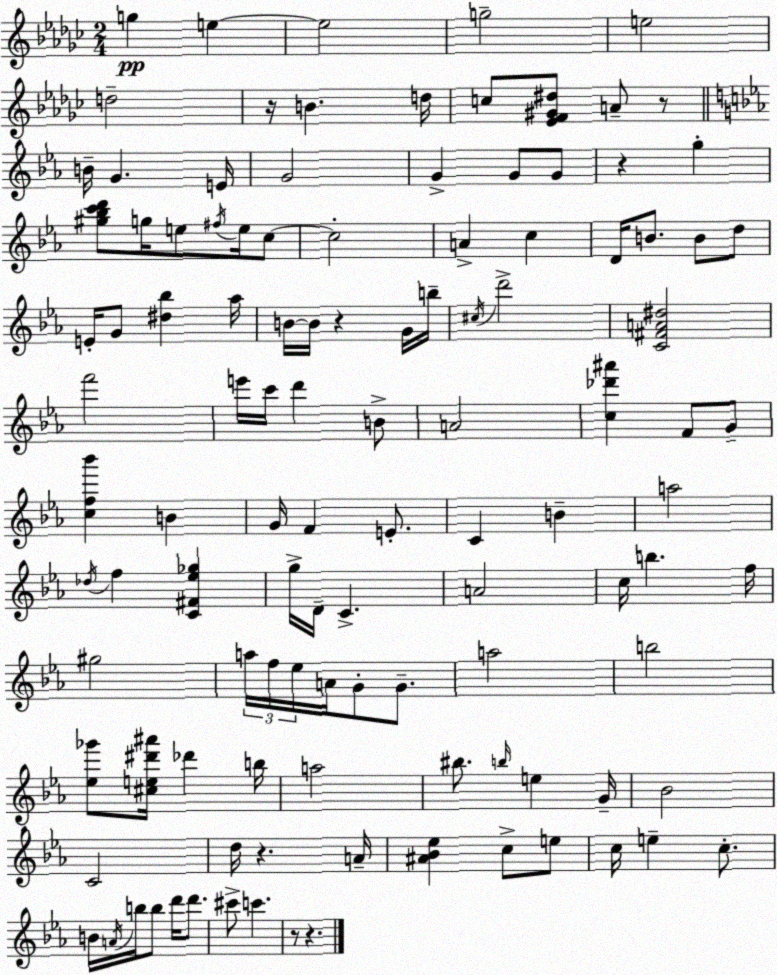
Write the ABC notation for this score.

X:1
T:
M:2/4
L:1/8
K:Ebm
!pp!=g2 =e2- | =e4 | !tenuto!=g4 | =e4 |
!tenuto!=d4 | z/2 =B3 =d/2 | =c [EF^G^d] !tenuto!=A z ||
K:Cm
!tenuto!=B/2 G3 =E/2 | G4 | !accent!G2 G G | z2 .g2 |
[^gbc'd'] =g/2 =e {/^f/2} =e/2 c- | .c4 | !accent!=A2 c2 | D/2 =B3/2 =B d |
.=E/2 G [^db]2 a/2 | =B/2- =B/2 z2 G/2 !tenuto!=b/2 | {/^c/2} !accent!d'4 | [C^F=A^d]4 |
f'4 | =e'/2 c'/2 d'2 !accent!=B | =A4 | [c_d'^a']2 F !tenuto!G |
[cfb']2 =B2 | G/2 F2 .=E3/2 | C2 !tenuto!=B2 | =a4 |
{/_d/2} f2 [C^Fe_g]2 | !accent!g/2 !tenuto!D/2 !accent!C3 | =A4 | c/2 =b3 f/2 |
^g4 | (3=a/2 f/2 e/2 =A/2 .G !tenuto!G3/2 | =a4 | =b4 |
[e_g'] [^c=e^d'^a']/2 _d'2 =b/2 | =a4 | ^b3/2 {=b/2} =e2 !tenuto!G/2 | B4 |
C4 | d/2 z3 !tenuto!=A/2 | [^ABe]2 !accent!c =e | c/2 !tenuto!=e2 .c3/2 |
=B/2 {/=A/2} =b/2 =b d'/2 d'3/2 | !accent!^c' =c'3 | z z3 |]